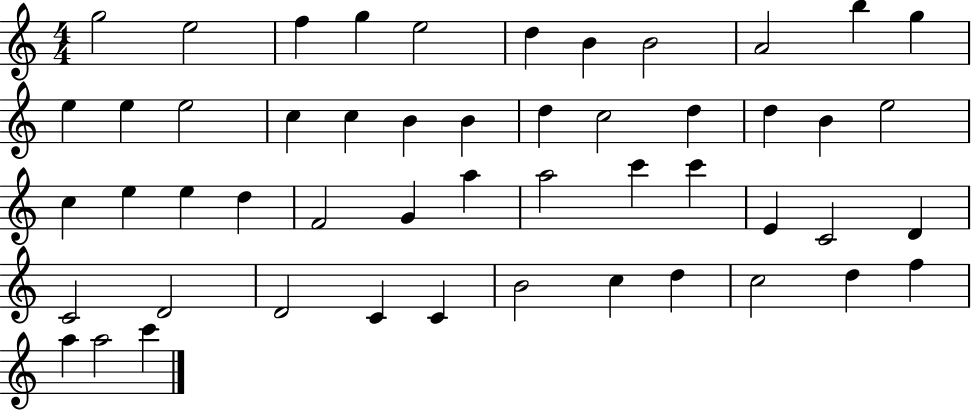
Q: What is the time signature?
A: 4/4